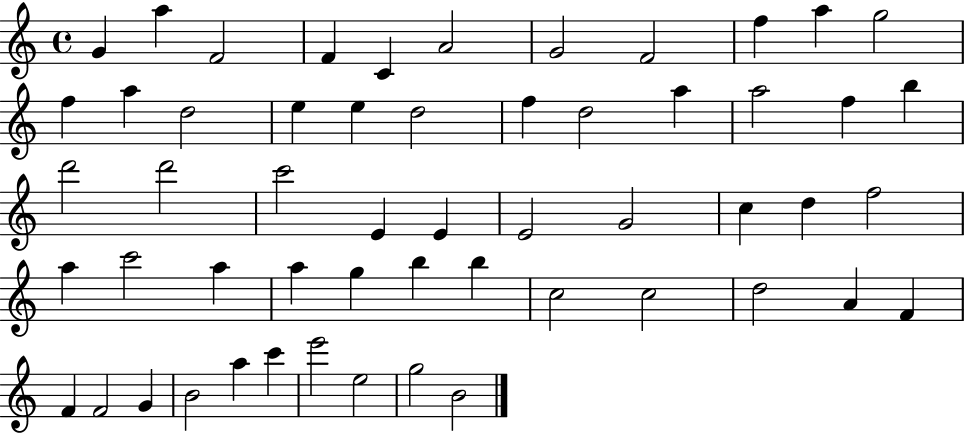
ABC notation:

X:1
T:
M:C
L:1/8
K:C
G2 a2 F4 | F2 C2 A4 | G4 F4 | f2 a2 g4 |
f2 a2 d4 | e2 e2 d4 | f2 d4 a2 | a4 f2 b2 |
d'4 d'4 | c'4 E2 E2 | E4 G4 | c2 d2 f4 |
a2 c'4 a2 | a2 g2 b2 b2 | c4 c4 | d4 A2 F2 |
F2 F4 G2 | B4 a2 c'2 | e'4 e4 | g4 B4 |]